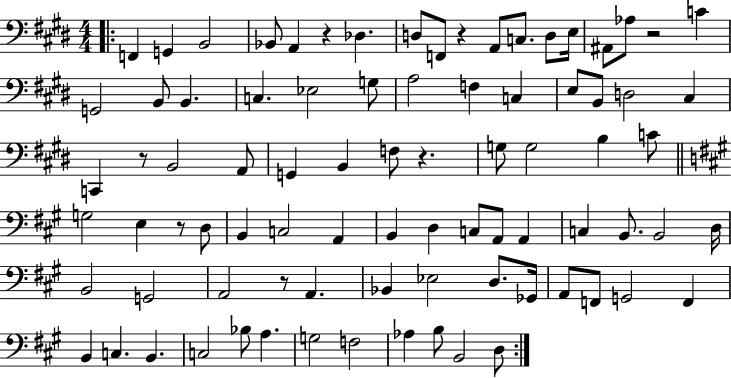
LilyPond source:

{
  \clef bass
  \numericTimeSignature
  \time 4/4
  \key e \major
  \repeat volta 2 { \bar ".|:" f,4 g,4 b,2 | bes,8 a,4 r4 des4. | d8 f,8 r4 a,8 c8. d8 e16 | ais,8 aes8 r2 c'4 | \break g,2 b,8 b,4. | c4. ees2 g8 | a2 f4 c4 | e8 b,8 d2 cis4 | \break c,4 r8 b,2 a,8 | g,4 b,4 f8 r4. | g8 g2 b4 c'8 | \bar "||" \break \key a \major g2 e4 r8 d8 | b,4 c2 a,4 | b,4 d4 c8 a,8 a,4 | c4 b,8. b,2 d16 | \break b,2 g,2 | a,2 r8 a,4. | bes,4 ees2 d8. ges,16 | a,8 f,8 g,2 f,4 | \break b,4 c4. b,4. | c2 bes8 a4. | g2 f2 | aes4 b8 b,2 d8 | \break }
}